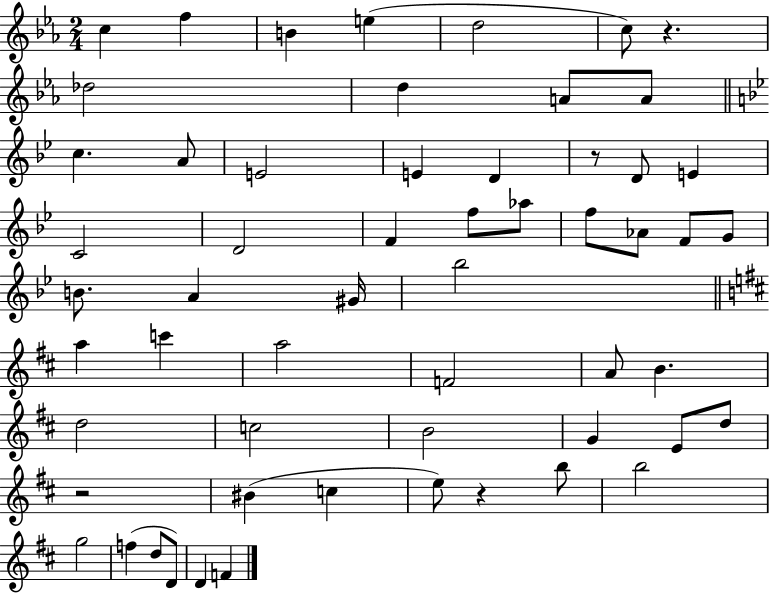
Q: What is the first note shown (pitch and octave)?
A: C5